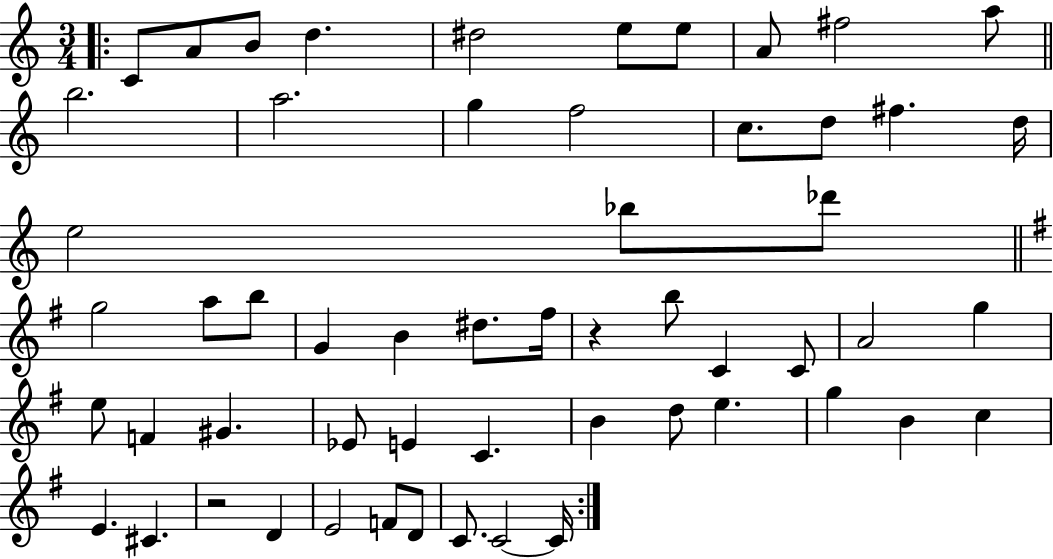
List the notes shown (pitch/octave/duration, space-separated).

C4/e A4/e B4/e D5/q. D#5/h E5/e E5/e A4/e F#5/h A5/e B5/h. A5/h. G5/q F5/h C5/e. D5/e F#5/q. D5/s E5/h Bb5/e Db6/e G5/h A5/e B5/e G4/q B4/q D#5/e. F#5/s R/q B5/e C4/q C4/e A4/h G5/q E5/e F4/q G#4/q. Eb4/e E4/q C4/q. B4/q D5/e E5/q. G5/q B4/q C5/q E4/q. C#4/q. R/h D4/q E4/h F4/e D4/e C4/e. C4/h C4/s